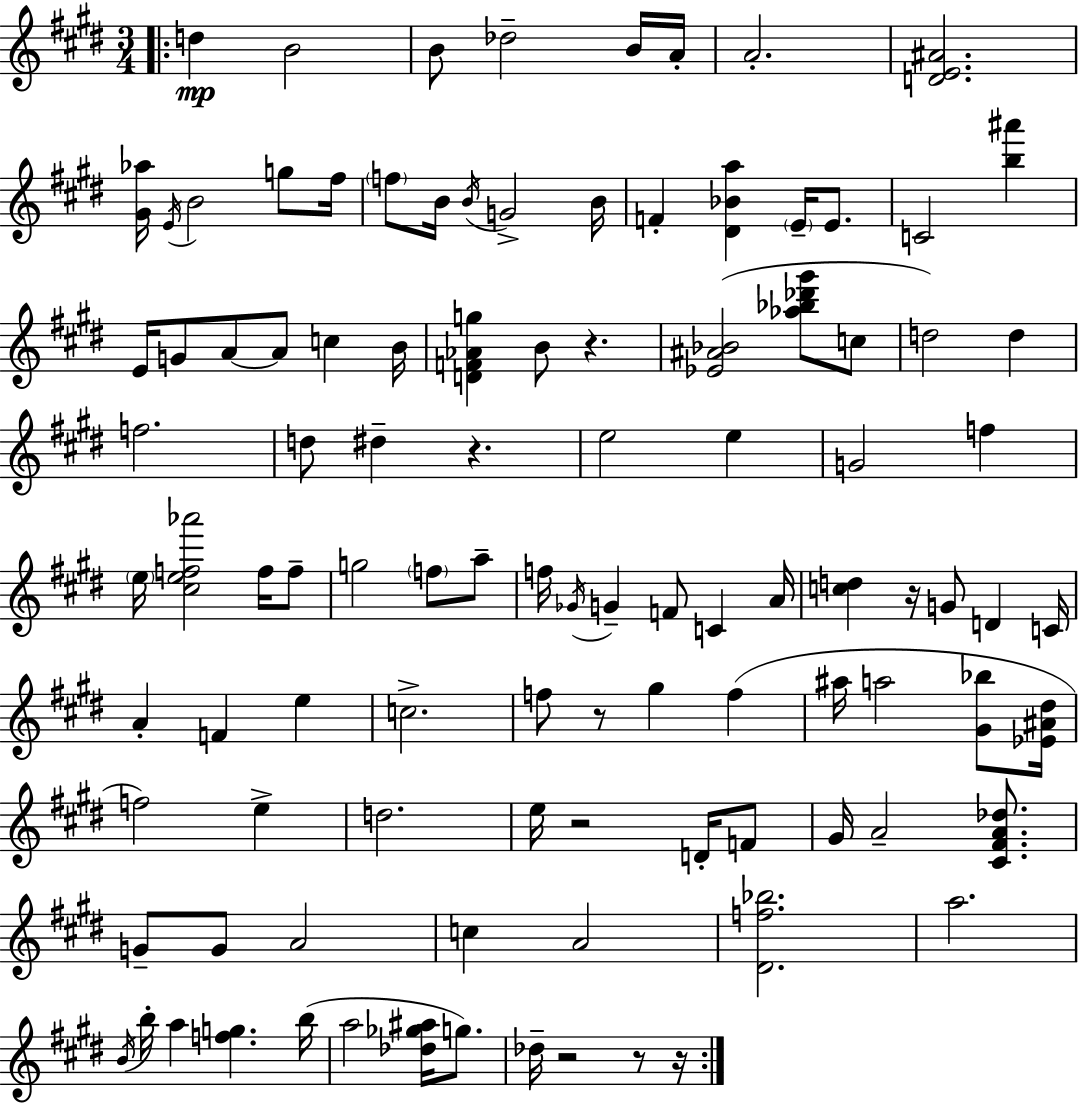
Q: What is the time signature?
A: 3/4